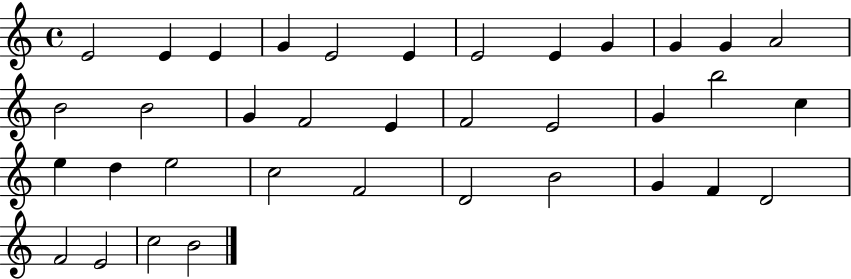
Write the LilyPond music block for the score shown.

{
  \clef treble
  \time 4/4
  \defaultTimeSignature
  \key c \major
  e'2 e'4 e'4 | g'4 e'2 e'4 | e'2 e'4 g'4 | g'4 g'4 a'2 | \break b'2 b'2 | g'4 f'2 e'4 | f'2 e'2 | g'4 b''2 c''4 | \break e''4 d''4 e''2 | c''2 f'2 | d'2 b'2 | g'4 f'4 d'2 | \break f'2 e'2 | c''2 b'2 | \bar "|."
}